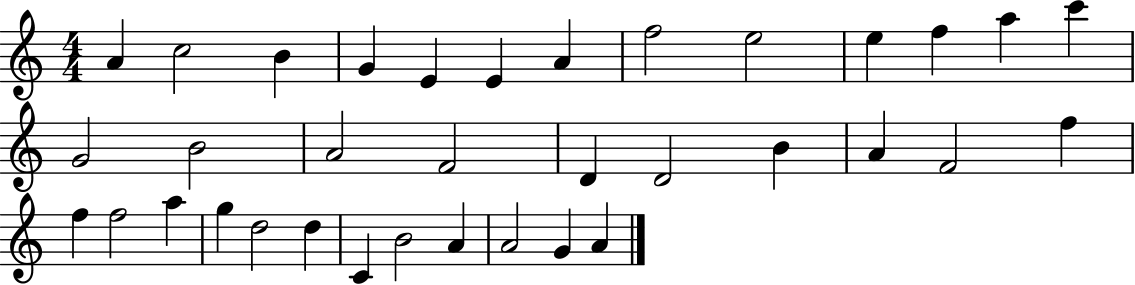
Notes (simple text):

A4/q C5/h B4/q G4/q E4/q E4/q A4/q F5/h E5/h E5/q F5/q A5/q C6/q G4/h B4/h A4/h F4/h D4/q D4/h B4/q A4/q F4/h F5/q F5/q F5/h A5/q G5/q D5/h D5/q C4/q B4/h A4/q A4/h G4/q A4/q